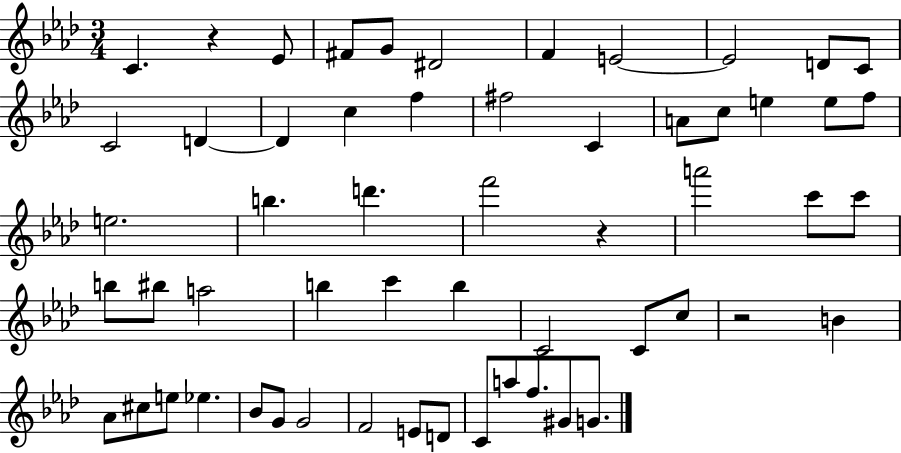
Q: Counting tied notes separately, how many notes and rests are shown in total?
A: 57